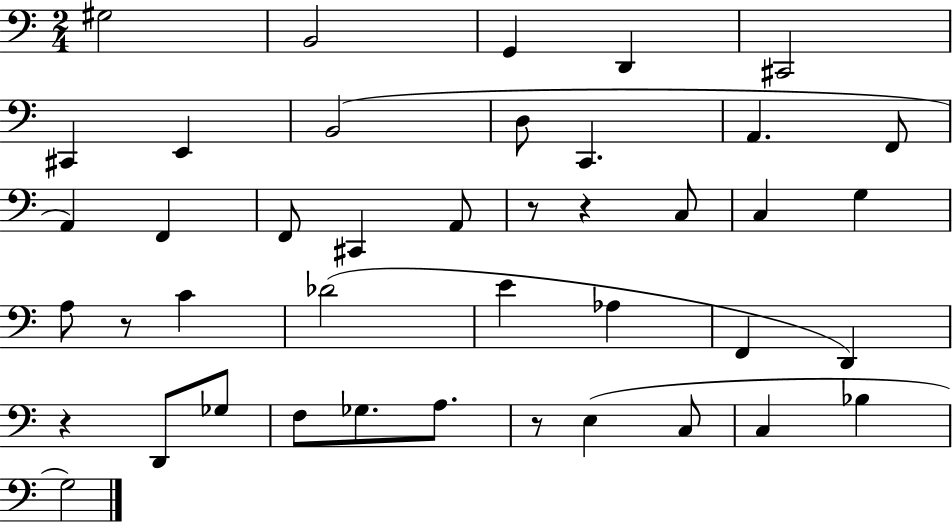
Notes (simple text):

G#3/h B2/h G2/q D2/q C#2/h C#2/q E2/q B2/h D3/e C2/q. A2/q. F2/e A2/q F2/q F2/e C#2/q A2/e R/e R/q C3/e C3/q G3/q A3/e R/e C4/q Db4/h E4/q Ab3/q F2/q D2/q R/q D2/e Gb3/e F3/e Gb3/e. A3/e. R/e E3/q C3/e C3/q Bb3/q G3/h